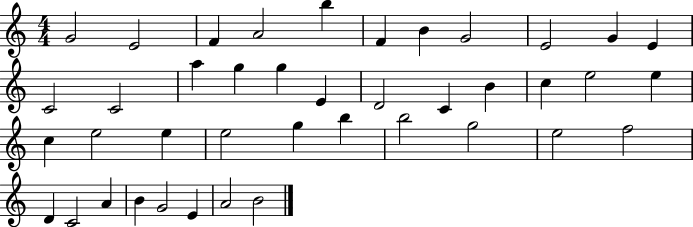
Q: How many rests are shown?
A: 0